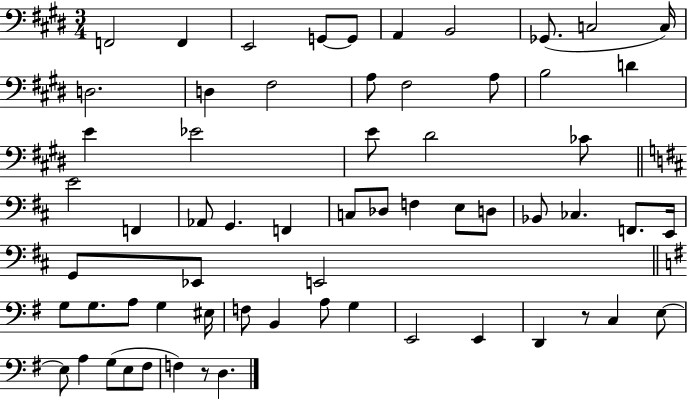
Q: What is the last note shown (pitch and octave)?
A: D3